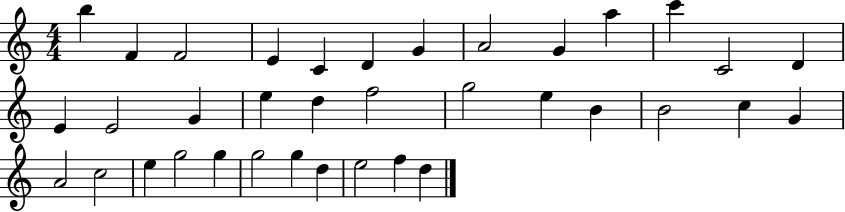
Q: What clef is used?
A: treble